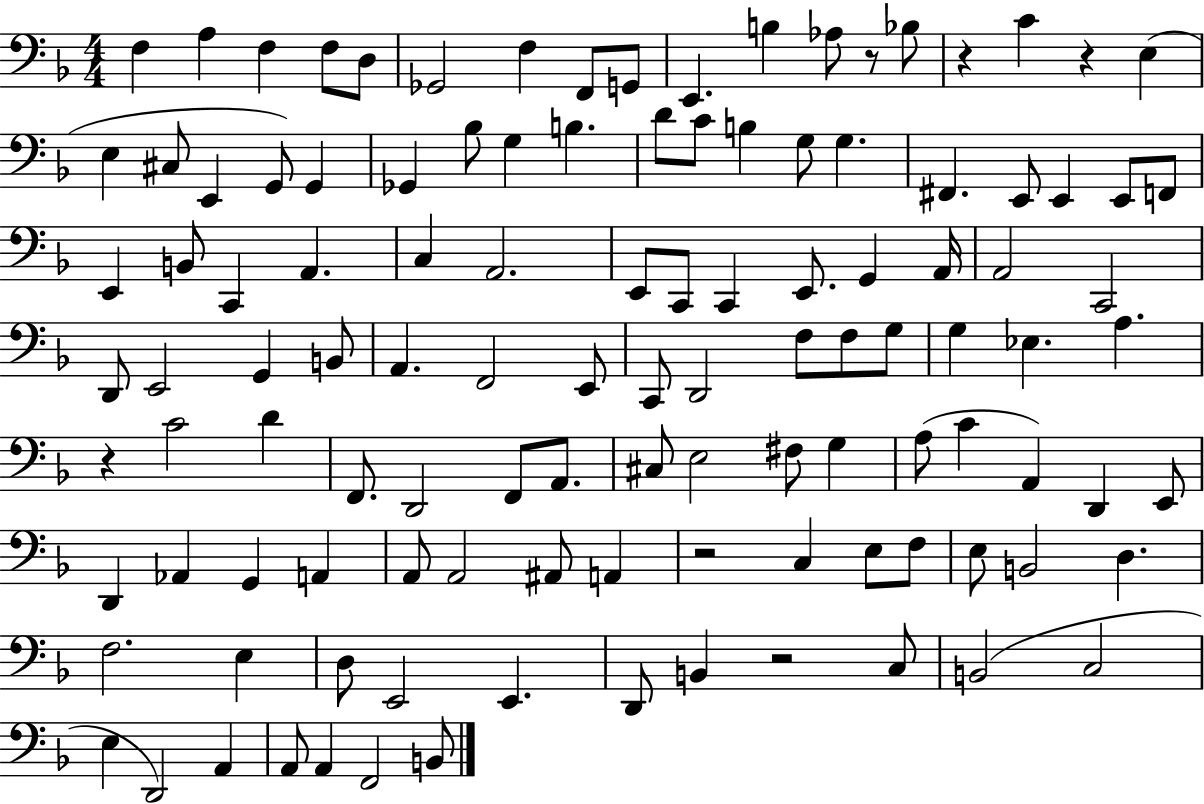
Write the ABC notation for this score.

X:1
T:
M:4/4
L:1/8
K:F clef=bass
F,2 A,2 F,2 F, D, | _G,,4 F,2 F,, =G,, | E,,3 =B,2 _A, z _B, | z2 C2 z2 (E,2 |
E,2 ^C, E,,2 G,,) G,,2 | _G,,2 B, =G,2 =B,3 | D C =B,2 G, G,3 | ^F,,3 E,, E,,2 E,, =F,, |
E,,2 =B,, C,,2 A,,3 | C,2 A,,6 | E,, C,, C,,2 E,,3/2 G,,2 A,,/2 | A,,4 C,,4 |
D,, E,,4 G,,2 =B,, | A,,3 F,,4 E,, | C,, D,,4 F, F, G, | G,2 _E,3 A,3 |
z2 C4 D2 | F,,3/2 D,,4 F,, A,,3/2 | ^C, E,4 ^F, G,2 | (A, C2 A,,2) D,,2 E,, |
D,,2 _A,,2 G,,2 =A,,2 | A,, A,,4 ^A,, =A,,2 | z4 C,2 E, F, | E, =B,,4 D,3 |
F,6 E,2 | D, E,,4 E,,3 | D,, =B,,2 z4 C, | (=B,,4 C,4 |
E,2 D,,4) A,,2 | A,, A,,2 F,,4 =B,, |]